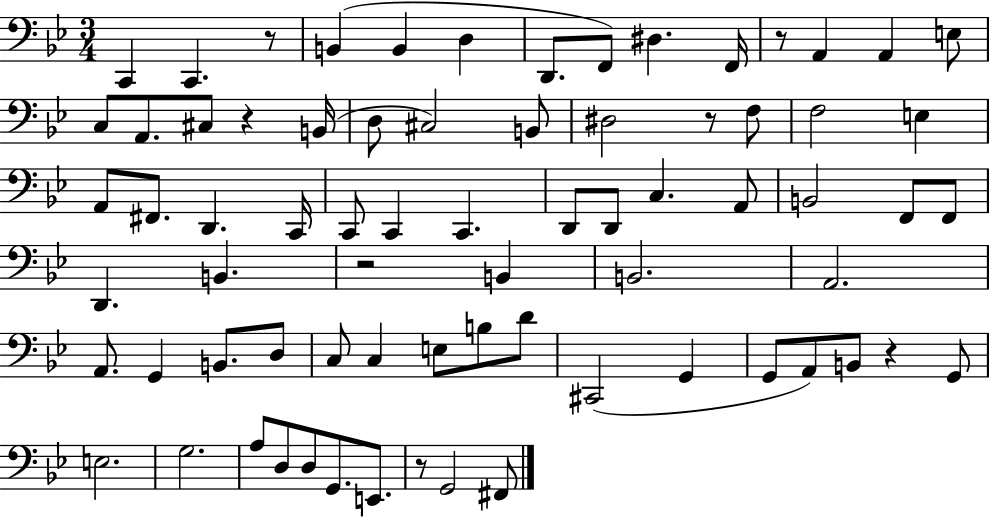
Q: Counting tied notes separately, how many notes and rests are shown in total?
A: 73